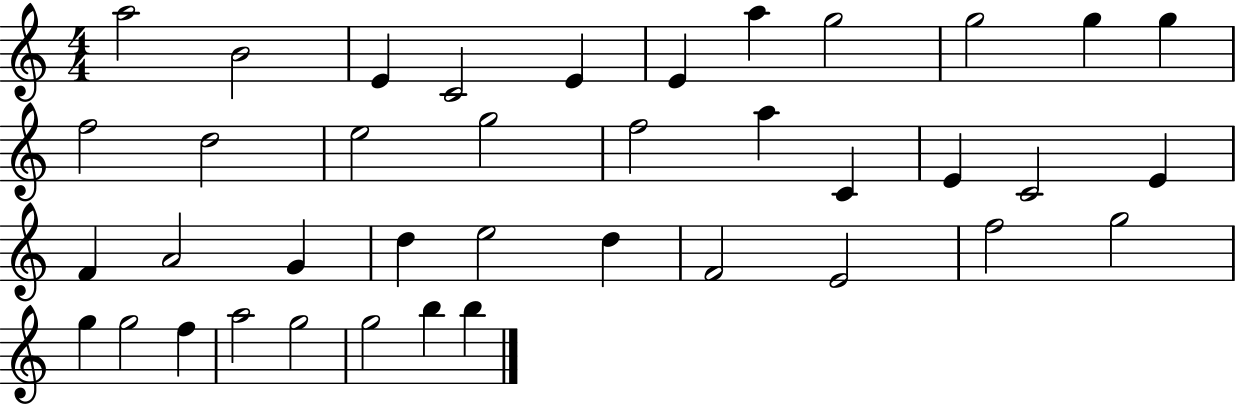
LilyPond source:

{
  \clef treble
  \numericTimeSignature
  \time 4/4
  \key c \major
  a''2 b'2 | e'4 c'2 e'4 | e'4 a''4 g''2 | g''2 g''4 g''4 | \break f''2 d''2 | e''2 g''2 | f''2 a''4 c'4 | e'4 c'2 e'4 | \break f'4 a'2 g'4 | d''4 e''2 d''4 | f'2 e'2 | f''2 g''2 | \break g''4 g''2 f''4 | a''2 g''2 | g''2 b''4 b''4 | \bar "|."
}